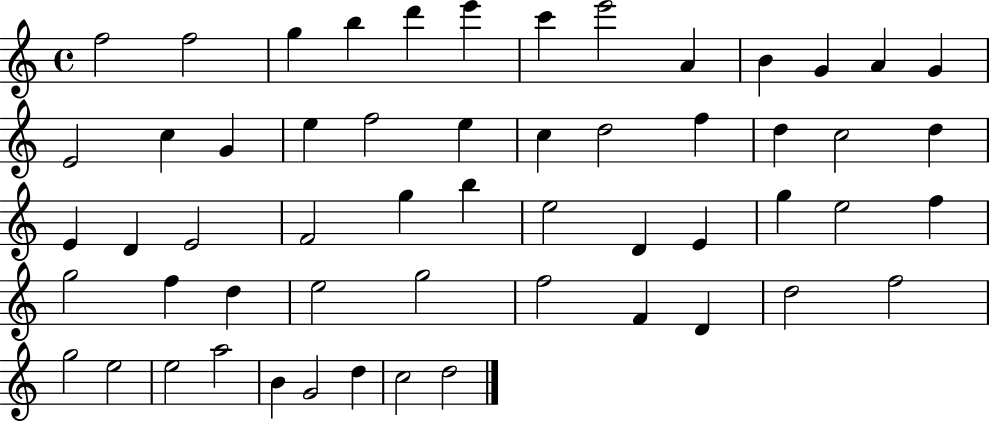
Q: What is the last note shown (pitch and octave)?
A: D5